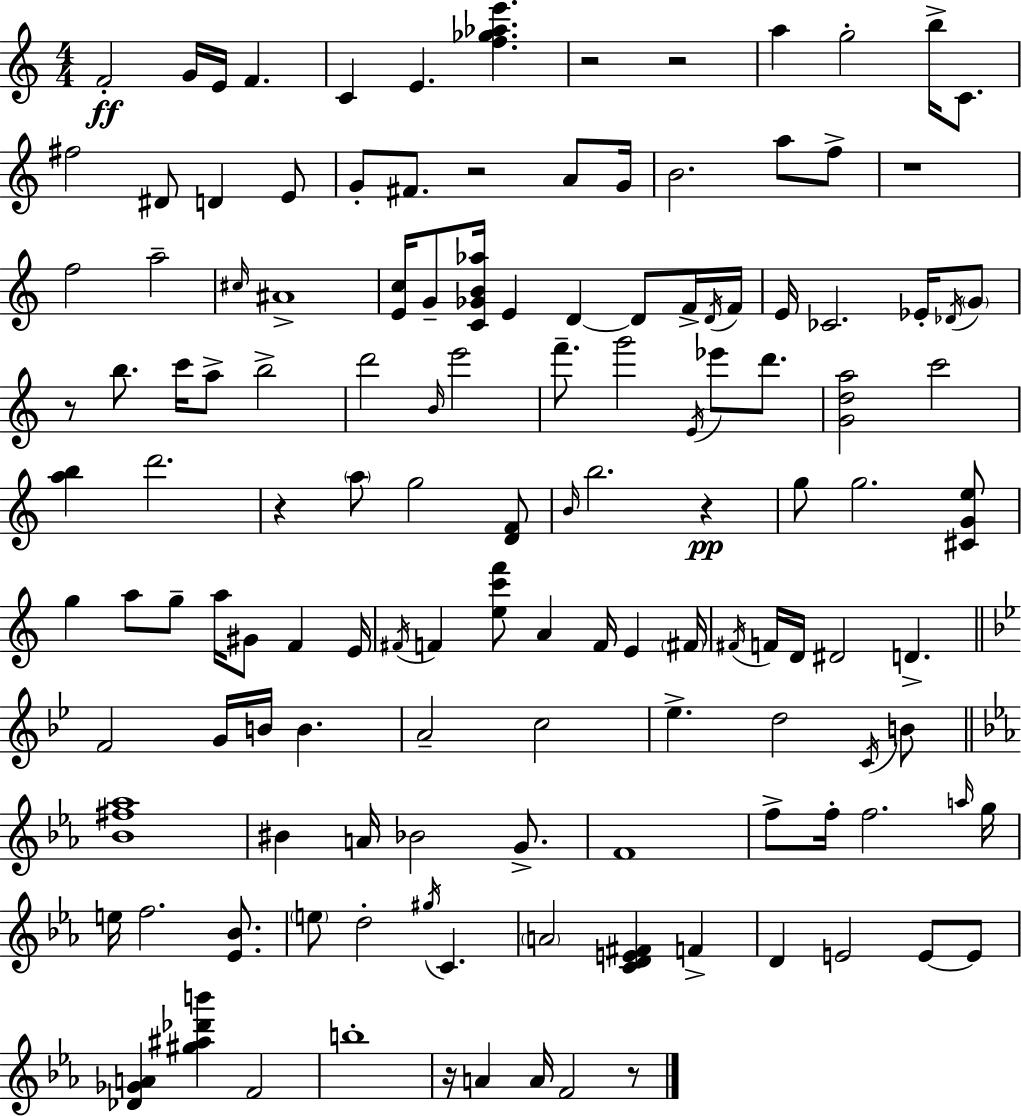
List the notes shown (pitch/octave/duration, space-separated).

F4/h G4/s E4/s F4/q. C4/q E4/q. [F5,Gb5,Ab5,E6]/q. R/h R/h A5/q G5/h B5/s C4/e. F#5/h D#4/e D4/q E4/e G4/e F#4/e. R/h A4/e G4/s B4/h. A5/e F5/e R/w F5/h A5/h {C#5/s} A#4/w [E4,C5]/s G4/e [C4,Gb4,B4,Ab5]/s E4/q D4/q D4/e F4/s {D4/s} F4/s E4/s Cb4/h. Eb4/s {Db4/s} G4/e R/e B5/e. C6/s A5/e B5/h D6/h {B4/s} E6/h F6/e. G6/h {E4/s} Eb6/e D6/e. [G4,D5,A5]/h C6/h [A5,B5]/q D6/h. R/q A5/e G5/h [D4,F4]/e {B4/s} B5/h. R/q G5/e G5/h. [C#4,G4,E5]/e G5/q A5/e G5/e A5/s G#4/e F4/q E4/s {F#4/s} F4/q [E5,C6,F6]/e A4/q F4/s E4/q F#4/s {F#4/s} F4/s D4/s D#4/h D4/q. F4/h G4/s B4/s B4/q. A4/h C5/h Eb5/q. D5/h {C4/s} B4/e [Bb4,F#5,Ab5]/w B#4/q A4/s Bb4/h G4/e. F4/w F5/e F5/s F5/h. {A5/s} G5/s E5/s F5/h. [Eb4,Bb4]/e. E5/e D5/h {G#5/s} C4/q. A4/h [C4,D4,E4,F#4]/q F4/q D4/q E4/h E4/e E4/e [Db4,Gb4,A4]/q [G#5,A#5,Db6,B6]/q F4/h B5/w R/s A4/q A4/s F4/h R/e